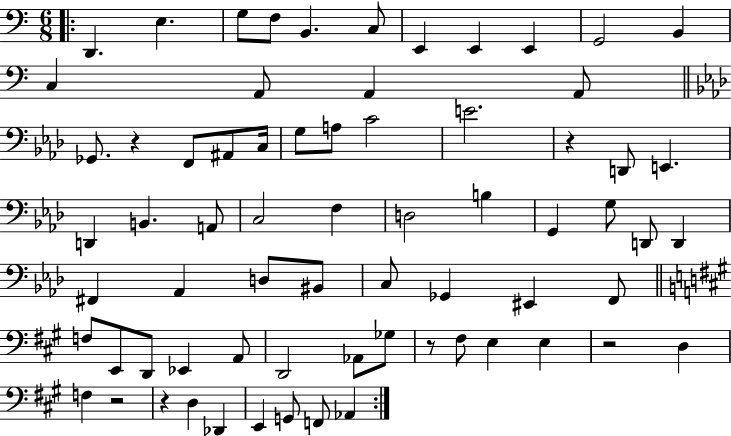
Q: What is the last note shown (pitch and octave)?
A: Ab2